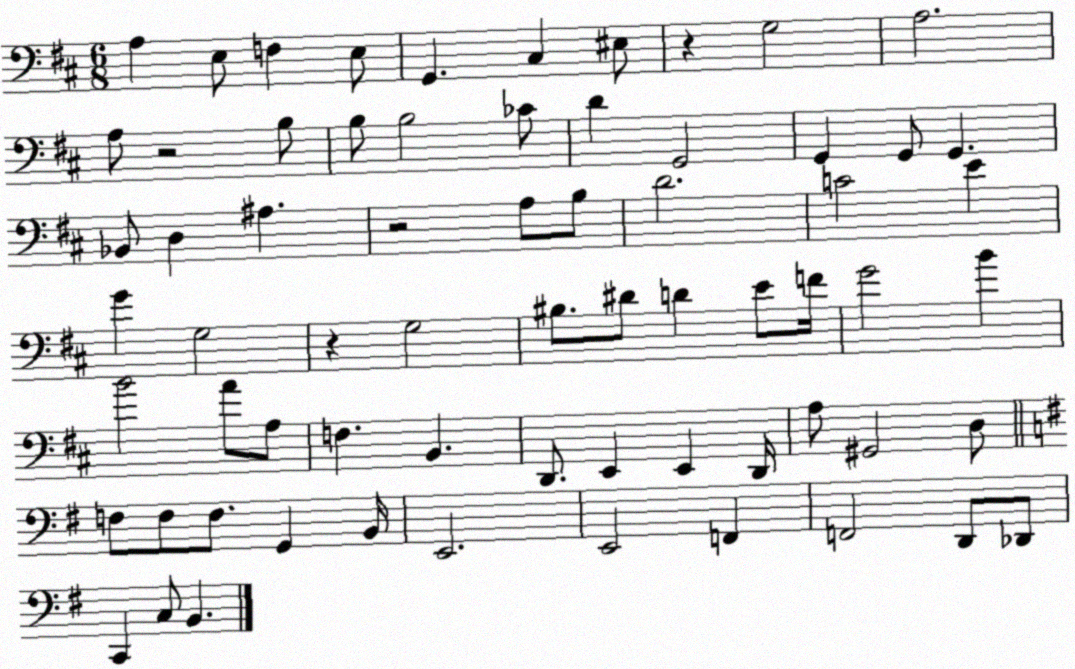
X:1
T:
M:6/8
L:1/8
K:D clef=bass
A,2 E, =F,2 E, | G,,3 C,2 ^E, | z2 G,4 | A,6 |
A, z4 B, | B, B,4 _C | D2 G,,4 | G,,2 G,, G,,3 |
_B,, D,2 ^A,3 | z4 A, B, | D6 | =C4 E2 |
G2 G,4 | z2 G,4 | ^B,3/2 ^D =D2 E =F/2 | G4 B2 |
B4 A A, | =F,3 B,,3 | D,,3/2 E,,2 E,,2 D,,/2 | A, ^G,,4 D, ||
K:G clef=bass
=F, =F, =F,3/2 G,,2 B,,/2 | E,,6 | E,,4 =F,,2 | =F,,4 D,, _D,, |
C,,2 C, B,,3 |]